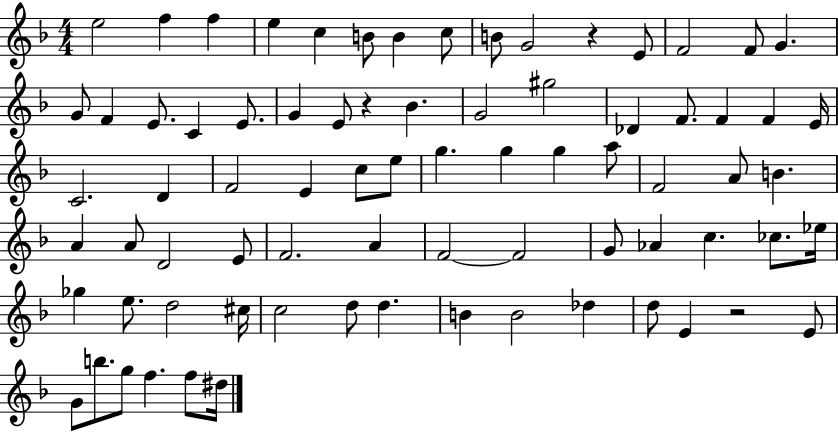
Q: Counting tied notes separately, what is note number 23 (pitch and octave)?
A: G4